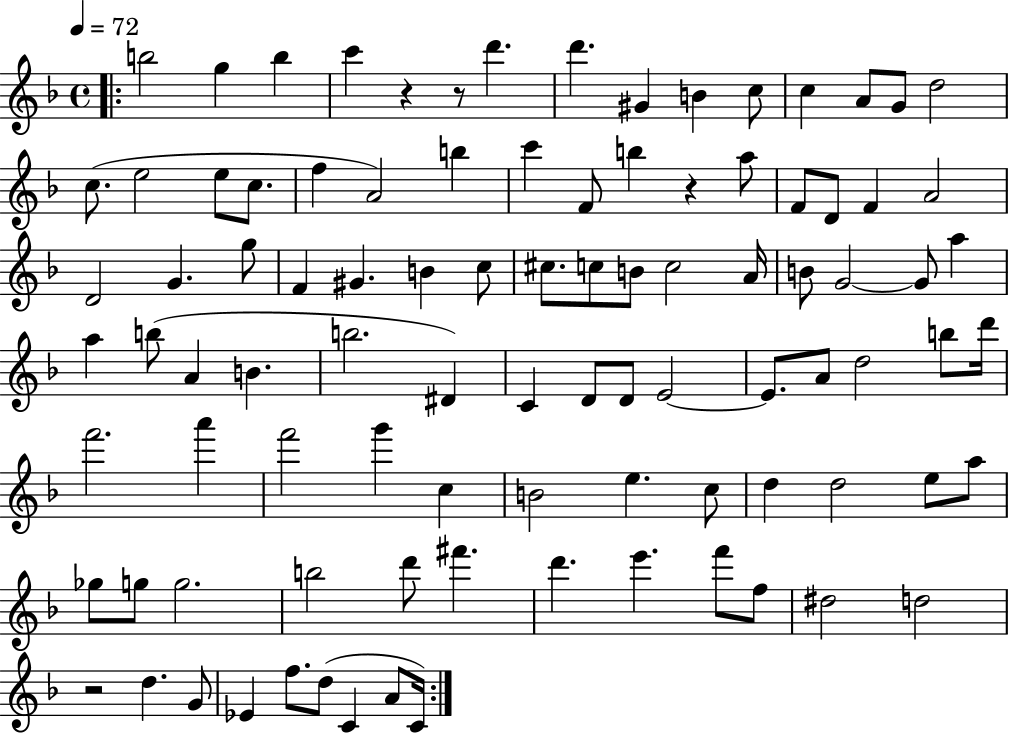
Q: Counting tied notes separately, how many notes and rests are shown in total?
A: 95